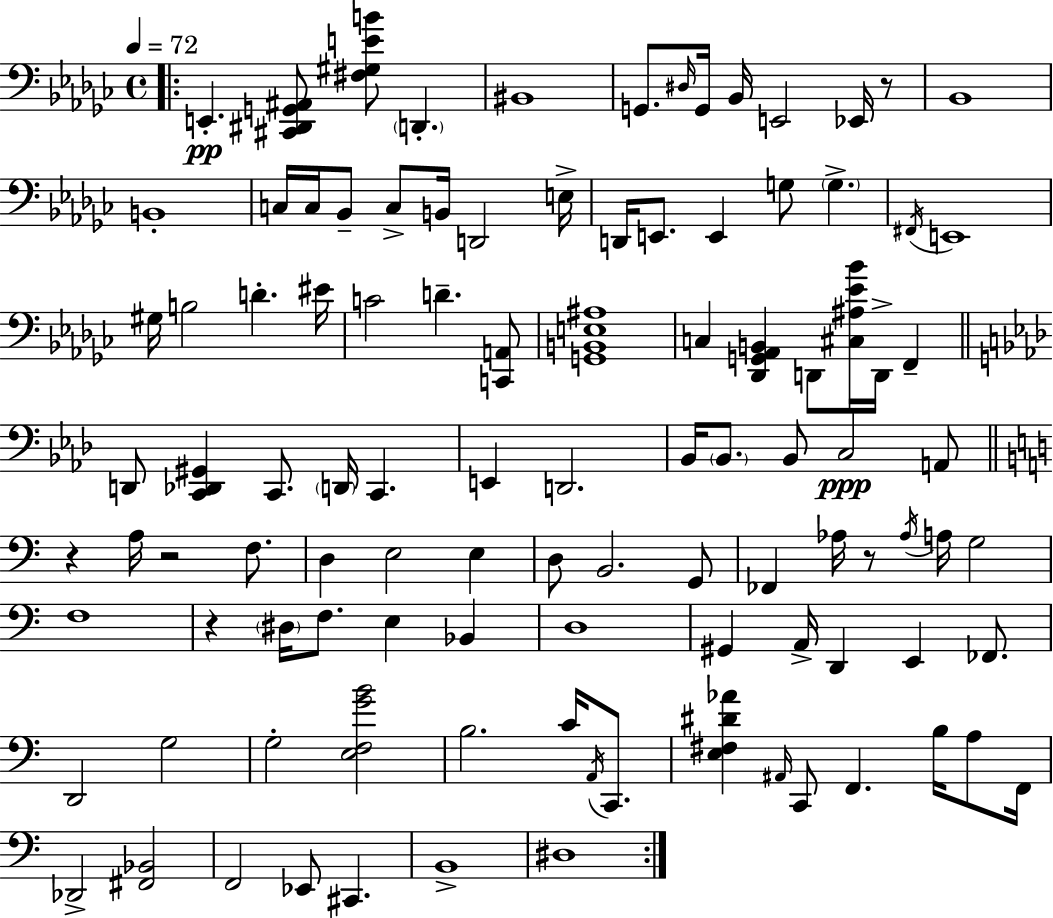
{
  \clef bass
  \time 4/4
  \defaultTimeSignature
  \key ees \minor
  \tempo 4 = 72
  \repeat volta 2 { \bar ".|:" e,4.-.\pp <cis, dis, g, ais,>8 <fis gis e' b'>8 \parenthesize d,4.-. | bis,1 | g,8. \grace { dis16 } g,16 bes,16 e,2 ees,16 r8 | bes,1 | \break b,1-. | c16 c16 bes,8-- c8-> b,16 d,2 e16-> | d,16 e,8. e,4 g8 \parenthesize g4.-> | \acciaccatura { fis,16 } e,1 | \break gis16 b2 d'4.-. eis'16 | c'2 d'4.-- <c, a,>8 | <g, b, e ais>1 | c4 <des, g, aes, b,>4 d,8 <cis ais ees' bes'>16 d,16-> f,4-- | \break \bar "||" \break \key aes \major d,8 <c, des, gis,>4 c,8. \parenthesize d,16 c,4. | e,4 d,2. | bes,16 \parenthesize bes,8. bes,8 c2\ppp a,8 | \bar "||" \break \key a \minor r4 a16 r2 f8. | d4 e2 e4 | d8 b,2. g,8 | fes,4 aes16 r8 \acciaccatura { aes16 } a16 g2 | \break f1 | r4 \parenthesize dis16 f8. e4 bes,4 | d1 | gis,4 a,16-> d,4 e,4 fes,8. | \break d,2 g2 | g2-. <e f g' b'>2 | b2. c'16 \acciaccatura { a,16 } c,8. | <e fis dis' aes'>4 \grace { ais,16 } c,8 f,4. b16 a8 f,16 | \break des,2-> <fis, bes,>2 | f,2 ees,8 cis,4. | b,1-> | dis1 | \break }
}